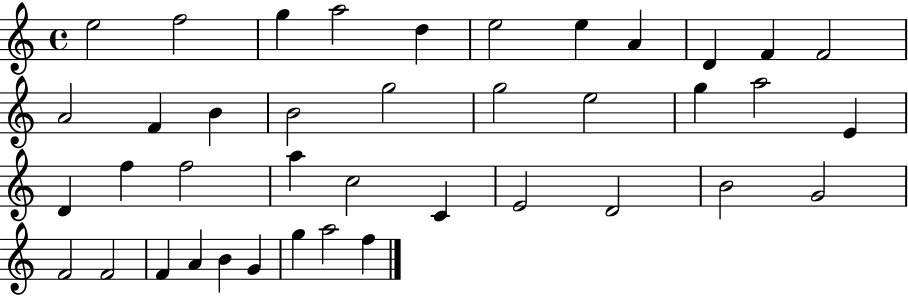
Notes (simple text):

E5/h F5/h G5/q A5/h D5/q E5/h E5/q A4/q D4/q F4/q F4/h A4/h F4/q B4/q B4/h G5/h G5/h E5/h G5/q A5/h E4/q D4/q F5/q F5/h A5/q C5/h C4/q E4/h D4/h B4/h G4/h F4/h F4/h F4/q A4/q B4/q G4/q G5/q A5/h F5/q